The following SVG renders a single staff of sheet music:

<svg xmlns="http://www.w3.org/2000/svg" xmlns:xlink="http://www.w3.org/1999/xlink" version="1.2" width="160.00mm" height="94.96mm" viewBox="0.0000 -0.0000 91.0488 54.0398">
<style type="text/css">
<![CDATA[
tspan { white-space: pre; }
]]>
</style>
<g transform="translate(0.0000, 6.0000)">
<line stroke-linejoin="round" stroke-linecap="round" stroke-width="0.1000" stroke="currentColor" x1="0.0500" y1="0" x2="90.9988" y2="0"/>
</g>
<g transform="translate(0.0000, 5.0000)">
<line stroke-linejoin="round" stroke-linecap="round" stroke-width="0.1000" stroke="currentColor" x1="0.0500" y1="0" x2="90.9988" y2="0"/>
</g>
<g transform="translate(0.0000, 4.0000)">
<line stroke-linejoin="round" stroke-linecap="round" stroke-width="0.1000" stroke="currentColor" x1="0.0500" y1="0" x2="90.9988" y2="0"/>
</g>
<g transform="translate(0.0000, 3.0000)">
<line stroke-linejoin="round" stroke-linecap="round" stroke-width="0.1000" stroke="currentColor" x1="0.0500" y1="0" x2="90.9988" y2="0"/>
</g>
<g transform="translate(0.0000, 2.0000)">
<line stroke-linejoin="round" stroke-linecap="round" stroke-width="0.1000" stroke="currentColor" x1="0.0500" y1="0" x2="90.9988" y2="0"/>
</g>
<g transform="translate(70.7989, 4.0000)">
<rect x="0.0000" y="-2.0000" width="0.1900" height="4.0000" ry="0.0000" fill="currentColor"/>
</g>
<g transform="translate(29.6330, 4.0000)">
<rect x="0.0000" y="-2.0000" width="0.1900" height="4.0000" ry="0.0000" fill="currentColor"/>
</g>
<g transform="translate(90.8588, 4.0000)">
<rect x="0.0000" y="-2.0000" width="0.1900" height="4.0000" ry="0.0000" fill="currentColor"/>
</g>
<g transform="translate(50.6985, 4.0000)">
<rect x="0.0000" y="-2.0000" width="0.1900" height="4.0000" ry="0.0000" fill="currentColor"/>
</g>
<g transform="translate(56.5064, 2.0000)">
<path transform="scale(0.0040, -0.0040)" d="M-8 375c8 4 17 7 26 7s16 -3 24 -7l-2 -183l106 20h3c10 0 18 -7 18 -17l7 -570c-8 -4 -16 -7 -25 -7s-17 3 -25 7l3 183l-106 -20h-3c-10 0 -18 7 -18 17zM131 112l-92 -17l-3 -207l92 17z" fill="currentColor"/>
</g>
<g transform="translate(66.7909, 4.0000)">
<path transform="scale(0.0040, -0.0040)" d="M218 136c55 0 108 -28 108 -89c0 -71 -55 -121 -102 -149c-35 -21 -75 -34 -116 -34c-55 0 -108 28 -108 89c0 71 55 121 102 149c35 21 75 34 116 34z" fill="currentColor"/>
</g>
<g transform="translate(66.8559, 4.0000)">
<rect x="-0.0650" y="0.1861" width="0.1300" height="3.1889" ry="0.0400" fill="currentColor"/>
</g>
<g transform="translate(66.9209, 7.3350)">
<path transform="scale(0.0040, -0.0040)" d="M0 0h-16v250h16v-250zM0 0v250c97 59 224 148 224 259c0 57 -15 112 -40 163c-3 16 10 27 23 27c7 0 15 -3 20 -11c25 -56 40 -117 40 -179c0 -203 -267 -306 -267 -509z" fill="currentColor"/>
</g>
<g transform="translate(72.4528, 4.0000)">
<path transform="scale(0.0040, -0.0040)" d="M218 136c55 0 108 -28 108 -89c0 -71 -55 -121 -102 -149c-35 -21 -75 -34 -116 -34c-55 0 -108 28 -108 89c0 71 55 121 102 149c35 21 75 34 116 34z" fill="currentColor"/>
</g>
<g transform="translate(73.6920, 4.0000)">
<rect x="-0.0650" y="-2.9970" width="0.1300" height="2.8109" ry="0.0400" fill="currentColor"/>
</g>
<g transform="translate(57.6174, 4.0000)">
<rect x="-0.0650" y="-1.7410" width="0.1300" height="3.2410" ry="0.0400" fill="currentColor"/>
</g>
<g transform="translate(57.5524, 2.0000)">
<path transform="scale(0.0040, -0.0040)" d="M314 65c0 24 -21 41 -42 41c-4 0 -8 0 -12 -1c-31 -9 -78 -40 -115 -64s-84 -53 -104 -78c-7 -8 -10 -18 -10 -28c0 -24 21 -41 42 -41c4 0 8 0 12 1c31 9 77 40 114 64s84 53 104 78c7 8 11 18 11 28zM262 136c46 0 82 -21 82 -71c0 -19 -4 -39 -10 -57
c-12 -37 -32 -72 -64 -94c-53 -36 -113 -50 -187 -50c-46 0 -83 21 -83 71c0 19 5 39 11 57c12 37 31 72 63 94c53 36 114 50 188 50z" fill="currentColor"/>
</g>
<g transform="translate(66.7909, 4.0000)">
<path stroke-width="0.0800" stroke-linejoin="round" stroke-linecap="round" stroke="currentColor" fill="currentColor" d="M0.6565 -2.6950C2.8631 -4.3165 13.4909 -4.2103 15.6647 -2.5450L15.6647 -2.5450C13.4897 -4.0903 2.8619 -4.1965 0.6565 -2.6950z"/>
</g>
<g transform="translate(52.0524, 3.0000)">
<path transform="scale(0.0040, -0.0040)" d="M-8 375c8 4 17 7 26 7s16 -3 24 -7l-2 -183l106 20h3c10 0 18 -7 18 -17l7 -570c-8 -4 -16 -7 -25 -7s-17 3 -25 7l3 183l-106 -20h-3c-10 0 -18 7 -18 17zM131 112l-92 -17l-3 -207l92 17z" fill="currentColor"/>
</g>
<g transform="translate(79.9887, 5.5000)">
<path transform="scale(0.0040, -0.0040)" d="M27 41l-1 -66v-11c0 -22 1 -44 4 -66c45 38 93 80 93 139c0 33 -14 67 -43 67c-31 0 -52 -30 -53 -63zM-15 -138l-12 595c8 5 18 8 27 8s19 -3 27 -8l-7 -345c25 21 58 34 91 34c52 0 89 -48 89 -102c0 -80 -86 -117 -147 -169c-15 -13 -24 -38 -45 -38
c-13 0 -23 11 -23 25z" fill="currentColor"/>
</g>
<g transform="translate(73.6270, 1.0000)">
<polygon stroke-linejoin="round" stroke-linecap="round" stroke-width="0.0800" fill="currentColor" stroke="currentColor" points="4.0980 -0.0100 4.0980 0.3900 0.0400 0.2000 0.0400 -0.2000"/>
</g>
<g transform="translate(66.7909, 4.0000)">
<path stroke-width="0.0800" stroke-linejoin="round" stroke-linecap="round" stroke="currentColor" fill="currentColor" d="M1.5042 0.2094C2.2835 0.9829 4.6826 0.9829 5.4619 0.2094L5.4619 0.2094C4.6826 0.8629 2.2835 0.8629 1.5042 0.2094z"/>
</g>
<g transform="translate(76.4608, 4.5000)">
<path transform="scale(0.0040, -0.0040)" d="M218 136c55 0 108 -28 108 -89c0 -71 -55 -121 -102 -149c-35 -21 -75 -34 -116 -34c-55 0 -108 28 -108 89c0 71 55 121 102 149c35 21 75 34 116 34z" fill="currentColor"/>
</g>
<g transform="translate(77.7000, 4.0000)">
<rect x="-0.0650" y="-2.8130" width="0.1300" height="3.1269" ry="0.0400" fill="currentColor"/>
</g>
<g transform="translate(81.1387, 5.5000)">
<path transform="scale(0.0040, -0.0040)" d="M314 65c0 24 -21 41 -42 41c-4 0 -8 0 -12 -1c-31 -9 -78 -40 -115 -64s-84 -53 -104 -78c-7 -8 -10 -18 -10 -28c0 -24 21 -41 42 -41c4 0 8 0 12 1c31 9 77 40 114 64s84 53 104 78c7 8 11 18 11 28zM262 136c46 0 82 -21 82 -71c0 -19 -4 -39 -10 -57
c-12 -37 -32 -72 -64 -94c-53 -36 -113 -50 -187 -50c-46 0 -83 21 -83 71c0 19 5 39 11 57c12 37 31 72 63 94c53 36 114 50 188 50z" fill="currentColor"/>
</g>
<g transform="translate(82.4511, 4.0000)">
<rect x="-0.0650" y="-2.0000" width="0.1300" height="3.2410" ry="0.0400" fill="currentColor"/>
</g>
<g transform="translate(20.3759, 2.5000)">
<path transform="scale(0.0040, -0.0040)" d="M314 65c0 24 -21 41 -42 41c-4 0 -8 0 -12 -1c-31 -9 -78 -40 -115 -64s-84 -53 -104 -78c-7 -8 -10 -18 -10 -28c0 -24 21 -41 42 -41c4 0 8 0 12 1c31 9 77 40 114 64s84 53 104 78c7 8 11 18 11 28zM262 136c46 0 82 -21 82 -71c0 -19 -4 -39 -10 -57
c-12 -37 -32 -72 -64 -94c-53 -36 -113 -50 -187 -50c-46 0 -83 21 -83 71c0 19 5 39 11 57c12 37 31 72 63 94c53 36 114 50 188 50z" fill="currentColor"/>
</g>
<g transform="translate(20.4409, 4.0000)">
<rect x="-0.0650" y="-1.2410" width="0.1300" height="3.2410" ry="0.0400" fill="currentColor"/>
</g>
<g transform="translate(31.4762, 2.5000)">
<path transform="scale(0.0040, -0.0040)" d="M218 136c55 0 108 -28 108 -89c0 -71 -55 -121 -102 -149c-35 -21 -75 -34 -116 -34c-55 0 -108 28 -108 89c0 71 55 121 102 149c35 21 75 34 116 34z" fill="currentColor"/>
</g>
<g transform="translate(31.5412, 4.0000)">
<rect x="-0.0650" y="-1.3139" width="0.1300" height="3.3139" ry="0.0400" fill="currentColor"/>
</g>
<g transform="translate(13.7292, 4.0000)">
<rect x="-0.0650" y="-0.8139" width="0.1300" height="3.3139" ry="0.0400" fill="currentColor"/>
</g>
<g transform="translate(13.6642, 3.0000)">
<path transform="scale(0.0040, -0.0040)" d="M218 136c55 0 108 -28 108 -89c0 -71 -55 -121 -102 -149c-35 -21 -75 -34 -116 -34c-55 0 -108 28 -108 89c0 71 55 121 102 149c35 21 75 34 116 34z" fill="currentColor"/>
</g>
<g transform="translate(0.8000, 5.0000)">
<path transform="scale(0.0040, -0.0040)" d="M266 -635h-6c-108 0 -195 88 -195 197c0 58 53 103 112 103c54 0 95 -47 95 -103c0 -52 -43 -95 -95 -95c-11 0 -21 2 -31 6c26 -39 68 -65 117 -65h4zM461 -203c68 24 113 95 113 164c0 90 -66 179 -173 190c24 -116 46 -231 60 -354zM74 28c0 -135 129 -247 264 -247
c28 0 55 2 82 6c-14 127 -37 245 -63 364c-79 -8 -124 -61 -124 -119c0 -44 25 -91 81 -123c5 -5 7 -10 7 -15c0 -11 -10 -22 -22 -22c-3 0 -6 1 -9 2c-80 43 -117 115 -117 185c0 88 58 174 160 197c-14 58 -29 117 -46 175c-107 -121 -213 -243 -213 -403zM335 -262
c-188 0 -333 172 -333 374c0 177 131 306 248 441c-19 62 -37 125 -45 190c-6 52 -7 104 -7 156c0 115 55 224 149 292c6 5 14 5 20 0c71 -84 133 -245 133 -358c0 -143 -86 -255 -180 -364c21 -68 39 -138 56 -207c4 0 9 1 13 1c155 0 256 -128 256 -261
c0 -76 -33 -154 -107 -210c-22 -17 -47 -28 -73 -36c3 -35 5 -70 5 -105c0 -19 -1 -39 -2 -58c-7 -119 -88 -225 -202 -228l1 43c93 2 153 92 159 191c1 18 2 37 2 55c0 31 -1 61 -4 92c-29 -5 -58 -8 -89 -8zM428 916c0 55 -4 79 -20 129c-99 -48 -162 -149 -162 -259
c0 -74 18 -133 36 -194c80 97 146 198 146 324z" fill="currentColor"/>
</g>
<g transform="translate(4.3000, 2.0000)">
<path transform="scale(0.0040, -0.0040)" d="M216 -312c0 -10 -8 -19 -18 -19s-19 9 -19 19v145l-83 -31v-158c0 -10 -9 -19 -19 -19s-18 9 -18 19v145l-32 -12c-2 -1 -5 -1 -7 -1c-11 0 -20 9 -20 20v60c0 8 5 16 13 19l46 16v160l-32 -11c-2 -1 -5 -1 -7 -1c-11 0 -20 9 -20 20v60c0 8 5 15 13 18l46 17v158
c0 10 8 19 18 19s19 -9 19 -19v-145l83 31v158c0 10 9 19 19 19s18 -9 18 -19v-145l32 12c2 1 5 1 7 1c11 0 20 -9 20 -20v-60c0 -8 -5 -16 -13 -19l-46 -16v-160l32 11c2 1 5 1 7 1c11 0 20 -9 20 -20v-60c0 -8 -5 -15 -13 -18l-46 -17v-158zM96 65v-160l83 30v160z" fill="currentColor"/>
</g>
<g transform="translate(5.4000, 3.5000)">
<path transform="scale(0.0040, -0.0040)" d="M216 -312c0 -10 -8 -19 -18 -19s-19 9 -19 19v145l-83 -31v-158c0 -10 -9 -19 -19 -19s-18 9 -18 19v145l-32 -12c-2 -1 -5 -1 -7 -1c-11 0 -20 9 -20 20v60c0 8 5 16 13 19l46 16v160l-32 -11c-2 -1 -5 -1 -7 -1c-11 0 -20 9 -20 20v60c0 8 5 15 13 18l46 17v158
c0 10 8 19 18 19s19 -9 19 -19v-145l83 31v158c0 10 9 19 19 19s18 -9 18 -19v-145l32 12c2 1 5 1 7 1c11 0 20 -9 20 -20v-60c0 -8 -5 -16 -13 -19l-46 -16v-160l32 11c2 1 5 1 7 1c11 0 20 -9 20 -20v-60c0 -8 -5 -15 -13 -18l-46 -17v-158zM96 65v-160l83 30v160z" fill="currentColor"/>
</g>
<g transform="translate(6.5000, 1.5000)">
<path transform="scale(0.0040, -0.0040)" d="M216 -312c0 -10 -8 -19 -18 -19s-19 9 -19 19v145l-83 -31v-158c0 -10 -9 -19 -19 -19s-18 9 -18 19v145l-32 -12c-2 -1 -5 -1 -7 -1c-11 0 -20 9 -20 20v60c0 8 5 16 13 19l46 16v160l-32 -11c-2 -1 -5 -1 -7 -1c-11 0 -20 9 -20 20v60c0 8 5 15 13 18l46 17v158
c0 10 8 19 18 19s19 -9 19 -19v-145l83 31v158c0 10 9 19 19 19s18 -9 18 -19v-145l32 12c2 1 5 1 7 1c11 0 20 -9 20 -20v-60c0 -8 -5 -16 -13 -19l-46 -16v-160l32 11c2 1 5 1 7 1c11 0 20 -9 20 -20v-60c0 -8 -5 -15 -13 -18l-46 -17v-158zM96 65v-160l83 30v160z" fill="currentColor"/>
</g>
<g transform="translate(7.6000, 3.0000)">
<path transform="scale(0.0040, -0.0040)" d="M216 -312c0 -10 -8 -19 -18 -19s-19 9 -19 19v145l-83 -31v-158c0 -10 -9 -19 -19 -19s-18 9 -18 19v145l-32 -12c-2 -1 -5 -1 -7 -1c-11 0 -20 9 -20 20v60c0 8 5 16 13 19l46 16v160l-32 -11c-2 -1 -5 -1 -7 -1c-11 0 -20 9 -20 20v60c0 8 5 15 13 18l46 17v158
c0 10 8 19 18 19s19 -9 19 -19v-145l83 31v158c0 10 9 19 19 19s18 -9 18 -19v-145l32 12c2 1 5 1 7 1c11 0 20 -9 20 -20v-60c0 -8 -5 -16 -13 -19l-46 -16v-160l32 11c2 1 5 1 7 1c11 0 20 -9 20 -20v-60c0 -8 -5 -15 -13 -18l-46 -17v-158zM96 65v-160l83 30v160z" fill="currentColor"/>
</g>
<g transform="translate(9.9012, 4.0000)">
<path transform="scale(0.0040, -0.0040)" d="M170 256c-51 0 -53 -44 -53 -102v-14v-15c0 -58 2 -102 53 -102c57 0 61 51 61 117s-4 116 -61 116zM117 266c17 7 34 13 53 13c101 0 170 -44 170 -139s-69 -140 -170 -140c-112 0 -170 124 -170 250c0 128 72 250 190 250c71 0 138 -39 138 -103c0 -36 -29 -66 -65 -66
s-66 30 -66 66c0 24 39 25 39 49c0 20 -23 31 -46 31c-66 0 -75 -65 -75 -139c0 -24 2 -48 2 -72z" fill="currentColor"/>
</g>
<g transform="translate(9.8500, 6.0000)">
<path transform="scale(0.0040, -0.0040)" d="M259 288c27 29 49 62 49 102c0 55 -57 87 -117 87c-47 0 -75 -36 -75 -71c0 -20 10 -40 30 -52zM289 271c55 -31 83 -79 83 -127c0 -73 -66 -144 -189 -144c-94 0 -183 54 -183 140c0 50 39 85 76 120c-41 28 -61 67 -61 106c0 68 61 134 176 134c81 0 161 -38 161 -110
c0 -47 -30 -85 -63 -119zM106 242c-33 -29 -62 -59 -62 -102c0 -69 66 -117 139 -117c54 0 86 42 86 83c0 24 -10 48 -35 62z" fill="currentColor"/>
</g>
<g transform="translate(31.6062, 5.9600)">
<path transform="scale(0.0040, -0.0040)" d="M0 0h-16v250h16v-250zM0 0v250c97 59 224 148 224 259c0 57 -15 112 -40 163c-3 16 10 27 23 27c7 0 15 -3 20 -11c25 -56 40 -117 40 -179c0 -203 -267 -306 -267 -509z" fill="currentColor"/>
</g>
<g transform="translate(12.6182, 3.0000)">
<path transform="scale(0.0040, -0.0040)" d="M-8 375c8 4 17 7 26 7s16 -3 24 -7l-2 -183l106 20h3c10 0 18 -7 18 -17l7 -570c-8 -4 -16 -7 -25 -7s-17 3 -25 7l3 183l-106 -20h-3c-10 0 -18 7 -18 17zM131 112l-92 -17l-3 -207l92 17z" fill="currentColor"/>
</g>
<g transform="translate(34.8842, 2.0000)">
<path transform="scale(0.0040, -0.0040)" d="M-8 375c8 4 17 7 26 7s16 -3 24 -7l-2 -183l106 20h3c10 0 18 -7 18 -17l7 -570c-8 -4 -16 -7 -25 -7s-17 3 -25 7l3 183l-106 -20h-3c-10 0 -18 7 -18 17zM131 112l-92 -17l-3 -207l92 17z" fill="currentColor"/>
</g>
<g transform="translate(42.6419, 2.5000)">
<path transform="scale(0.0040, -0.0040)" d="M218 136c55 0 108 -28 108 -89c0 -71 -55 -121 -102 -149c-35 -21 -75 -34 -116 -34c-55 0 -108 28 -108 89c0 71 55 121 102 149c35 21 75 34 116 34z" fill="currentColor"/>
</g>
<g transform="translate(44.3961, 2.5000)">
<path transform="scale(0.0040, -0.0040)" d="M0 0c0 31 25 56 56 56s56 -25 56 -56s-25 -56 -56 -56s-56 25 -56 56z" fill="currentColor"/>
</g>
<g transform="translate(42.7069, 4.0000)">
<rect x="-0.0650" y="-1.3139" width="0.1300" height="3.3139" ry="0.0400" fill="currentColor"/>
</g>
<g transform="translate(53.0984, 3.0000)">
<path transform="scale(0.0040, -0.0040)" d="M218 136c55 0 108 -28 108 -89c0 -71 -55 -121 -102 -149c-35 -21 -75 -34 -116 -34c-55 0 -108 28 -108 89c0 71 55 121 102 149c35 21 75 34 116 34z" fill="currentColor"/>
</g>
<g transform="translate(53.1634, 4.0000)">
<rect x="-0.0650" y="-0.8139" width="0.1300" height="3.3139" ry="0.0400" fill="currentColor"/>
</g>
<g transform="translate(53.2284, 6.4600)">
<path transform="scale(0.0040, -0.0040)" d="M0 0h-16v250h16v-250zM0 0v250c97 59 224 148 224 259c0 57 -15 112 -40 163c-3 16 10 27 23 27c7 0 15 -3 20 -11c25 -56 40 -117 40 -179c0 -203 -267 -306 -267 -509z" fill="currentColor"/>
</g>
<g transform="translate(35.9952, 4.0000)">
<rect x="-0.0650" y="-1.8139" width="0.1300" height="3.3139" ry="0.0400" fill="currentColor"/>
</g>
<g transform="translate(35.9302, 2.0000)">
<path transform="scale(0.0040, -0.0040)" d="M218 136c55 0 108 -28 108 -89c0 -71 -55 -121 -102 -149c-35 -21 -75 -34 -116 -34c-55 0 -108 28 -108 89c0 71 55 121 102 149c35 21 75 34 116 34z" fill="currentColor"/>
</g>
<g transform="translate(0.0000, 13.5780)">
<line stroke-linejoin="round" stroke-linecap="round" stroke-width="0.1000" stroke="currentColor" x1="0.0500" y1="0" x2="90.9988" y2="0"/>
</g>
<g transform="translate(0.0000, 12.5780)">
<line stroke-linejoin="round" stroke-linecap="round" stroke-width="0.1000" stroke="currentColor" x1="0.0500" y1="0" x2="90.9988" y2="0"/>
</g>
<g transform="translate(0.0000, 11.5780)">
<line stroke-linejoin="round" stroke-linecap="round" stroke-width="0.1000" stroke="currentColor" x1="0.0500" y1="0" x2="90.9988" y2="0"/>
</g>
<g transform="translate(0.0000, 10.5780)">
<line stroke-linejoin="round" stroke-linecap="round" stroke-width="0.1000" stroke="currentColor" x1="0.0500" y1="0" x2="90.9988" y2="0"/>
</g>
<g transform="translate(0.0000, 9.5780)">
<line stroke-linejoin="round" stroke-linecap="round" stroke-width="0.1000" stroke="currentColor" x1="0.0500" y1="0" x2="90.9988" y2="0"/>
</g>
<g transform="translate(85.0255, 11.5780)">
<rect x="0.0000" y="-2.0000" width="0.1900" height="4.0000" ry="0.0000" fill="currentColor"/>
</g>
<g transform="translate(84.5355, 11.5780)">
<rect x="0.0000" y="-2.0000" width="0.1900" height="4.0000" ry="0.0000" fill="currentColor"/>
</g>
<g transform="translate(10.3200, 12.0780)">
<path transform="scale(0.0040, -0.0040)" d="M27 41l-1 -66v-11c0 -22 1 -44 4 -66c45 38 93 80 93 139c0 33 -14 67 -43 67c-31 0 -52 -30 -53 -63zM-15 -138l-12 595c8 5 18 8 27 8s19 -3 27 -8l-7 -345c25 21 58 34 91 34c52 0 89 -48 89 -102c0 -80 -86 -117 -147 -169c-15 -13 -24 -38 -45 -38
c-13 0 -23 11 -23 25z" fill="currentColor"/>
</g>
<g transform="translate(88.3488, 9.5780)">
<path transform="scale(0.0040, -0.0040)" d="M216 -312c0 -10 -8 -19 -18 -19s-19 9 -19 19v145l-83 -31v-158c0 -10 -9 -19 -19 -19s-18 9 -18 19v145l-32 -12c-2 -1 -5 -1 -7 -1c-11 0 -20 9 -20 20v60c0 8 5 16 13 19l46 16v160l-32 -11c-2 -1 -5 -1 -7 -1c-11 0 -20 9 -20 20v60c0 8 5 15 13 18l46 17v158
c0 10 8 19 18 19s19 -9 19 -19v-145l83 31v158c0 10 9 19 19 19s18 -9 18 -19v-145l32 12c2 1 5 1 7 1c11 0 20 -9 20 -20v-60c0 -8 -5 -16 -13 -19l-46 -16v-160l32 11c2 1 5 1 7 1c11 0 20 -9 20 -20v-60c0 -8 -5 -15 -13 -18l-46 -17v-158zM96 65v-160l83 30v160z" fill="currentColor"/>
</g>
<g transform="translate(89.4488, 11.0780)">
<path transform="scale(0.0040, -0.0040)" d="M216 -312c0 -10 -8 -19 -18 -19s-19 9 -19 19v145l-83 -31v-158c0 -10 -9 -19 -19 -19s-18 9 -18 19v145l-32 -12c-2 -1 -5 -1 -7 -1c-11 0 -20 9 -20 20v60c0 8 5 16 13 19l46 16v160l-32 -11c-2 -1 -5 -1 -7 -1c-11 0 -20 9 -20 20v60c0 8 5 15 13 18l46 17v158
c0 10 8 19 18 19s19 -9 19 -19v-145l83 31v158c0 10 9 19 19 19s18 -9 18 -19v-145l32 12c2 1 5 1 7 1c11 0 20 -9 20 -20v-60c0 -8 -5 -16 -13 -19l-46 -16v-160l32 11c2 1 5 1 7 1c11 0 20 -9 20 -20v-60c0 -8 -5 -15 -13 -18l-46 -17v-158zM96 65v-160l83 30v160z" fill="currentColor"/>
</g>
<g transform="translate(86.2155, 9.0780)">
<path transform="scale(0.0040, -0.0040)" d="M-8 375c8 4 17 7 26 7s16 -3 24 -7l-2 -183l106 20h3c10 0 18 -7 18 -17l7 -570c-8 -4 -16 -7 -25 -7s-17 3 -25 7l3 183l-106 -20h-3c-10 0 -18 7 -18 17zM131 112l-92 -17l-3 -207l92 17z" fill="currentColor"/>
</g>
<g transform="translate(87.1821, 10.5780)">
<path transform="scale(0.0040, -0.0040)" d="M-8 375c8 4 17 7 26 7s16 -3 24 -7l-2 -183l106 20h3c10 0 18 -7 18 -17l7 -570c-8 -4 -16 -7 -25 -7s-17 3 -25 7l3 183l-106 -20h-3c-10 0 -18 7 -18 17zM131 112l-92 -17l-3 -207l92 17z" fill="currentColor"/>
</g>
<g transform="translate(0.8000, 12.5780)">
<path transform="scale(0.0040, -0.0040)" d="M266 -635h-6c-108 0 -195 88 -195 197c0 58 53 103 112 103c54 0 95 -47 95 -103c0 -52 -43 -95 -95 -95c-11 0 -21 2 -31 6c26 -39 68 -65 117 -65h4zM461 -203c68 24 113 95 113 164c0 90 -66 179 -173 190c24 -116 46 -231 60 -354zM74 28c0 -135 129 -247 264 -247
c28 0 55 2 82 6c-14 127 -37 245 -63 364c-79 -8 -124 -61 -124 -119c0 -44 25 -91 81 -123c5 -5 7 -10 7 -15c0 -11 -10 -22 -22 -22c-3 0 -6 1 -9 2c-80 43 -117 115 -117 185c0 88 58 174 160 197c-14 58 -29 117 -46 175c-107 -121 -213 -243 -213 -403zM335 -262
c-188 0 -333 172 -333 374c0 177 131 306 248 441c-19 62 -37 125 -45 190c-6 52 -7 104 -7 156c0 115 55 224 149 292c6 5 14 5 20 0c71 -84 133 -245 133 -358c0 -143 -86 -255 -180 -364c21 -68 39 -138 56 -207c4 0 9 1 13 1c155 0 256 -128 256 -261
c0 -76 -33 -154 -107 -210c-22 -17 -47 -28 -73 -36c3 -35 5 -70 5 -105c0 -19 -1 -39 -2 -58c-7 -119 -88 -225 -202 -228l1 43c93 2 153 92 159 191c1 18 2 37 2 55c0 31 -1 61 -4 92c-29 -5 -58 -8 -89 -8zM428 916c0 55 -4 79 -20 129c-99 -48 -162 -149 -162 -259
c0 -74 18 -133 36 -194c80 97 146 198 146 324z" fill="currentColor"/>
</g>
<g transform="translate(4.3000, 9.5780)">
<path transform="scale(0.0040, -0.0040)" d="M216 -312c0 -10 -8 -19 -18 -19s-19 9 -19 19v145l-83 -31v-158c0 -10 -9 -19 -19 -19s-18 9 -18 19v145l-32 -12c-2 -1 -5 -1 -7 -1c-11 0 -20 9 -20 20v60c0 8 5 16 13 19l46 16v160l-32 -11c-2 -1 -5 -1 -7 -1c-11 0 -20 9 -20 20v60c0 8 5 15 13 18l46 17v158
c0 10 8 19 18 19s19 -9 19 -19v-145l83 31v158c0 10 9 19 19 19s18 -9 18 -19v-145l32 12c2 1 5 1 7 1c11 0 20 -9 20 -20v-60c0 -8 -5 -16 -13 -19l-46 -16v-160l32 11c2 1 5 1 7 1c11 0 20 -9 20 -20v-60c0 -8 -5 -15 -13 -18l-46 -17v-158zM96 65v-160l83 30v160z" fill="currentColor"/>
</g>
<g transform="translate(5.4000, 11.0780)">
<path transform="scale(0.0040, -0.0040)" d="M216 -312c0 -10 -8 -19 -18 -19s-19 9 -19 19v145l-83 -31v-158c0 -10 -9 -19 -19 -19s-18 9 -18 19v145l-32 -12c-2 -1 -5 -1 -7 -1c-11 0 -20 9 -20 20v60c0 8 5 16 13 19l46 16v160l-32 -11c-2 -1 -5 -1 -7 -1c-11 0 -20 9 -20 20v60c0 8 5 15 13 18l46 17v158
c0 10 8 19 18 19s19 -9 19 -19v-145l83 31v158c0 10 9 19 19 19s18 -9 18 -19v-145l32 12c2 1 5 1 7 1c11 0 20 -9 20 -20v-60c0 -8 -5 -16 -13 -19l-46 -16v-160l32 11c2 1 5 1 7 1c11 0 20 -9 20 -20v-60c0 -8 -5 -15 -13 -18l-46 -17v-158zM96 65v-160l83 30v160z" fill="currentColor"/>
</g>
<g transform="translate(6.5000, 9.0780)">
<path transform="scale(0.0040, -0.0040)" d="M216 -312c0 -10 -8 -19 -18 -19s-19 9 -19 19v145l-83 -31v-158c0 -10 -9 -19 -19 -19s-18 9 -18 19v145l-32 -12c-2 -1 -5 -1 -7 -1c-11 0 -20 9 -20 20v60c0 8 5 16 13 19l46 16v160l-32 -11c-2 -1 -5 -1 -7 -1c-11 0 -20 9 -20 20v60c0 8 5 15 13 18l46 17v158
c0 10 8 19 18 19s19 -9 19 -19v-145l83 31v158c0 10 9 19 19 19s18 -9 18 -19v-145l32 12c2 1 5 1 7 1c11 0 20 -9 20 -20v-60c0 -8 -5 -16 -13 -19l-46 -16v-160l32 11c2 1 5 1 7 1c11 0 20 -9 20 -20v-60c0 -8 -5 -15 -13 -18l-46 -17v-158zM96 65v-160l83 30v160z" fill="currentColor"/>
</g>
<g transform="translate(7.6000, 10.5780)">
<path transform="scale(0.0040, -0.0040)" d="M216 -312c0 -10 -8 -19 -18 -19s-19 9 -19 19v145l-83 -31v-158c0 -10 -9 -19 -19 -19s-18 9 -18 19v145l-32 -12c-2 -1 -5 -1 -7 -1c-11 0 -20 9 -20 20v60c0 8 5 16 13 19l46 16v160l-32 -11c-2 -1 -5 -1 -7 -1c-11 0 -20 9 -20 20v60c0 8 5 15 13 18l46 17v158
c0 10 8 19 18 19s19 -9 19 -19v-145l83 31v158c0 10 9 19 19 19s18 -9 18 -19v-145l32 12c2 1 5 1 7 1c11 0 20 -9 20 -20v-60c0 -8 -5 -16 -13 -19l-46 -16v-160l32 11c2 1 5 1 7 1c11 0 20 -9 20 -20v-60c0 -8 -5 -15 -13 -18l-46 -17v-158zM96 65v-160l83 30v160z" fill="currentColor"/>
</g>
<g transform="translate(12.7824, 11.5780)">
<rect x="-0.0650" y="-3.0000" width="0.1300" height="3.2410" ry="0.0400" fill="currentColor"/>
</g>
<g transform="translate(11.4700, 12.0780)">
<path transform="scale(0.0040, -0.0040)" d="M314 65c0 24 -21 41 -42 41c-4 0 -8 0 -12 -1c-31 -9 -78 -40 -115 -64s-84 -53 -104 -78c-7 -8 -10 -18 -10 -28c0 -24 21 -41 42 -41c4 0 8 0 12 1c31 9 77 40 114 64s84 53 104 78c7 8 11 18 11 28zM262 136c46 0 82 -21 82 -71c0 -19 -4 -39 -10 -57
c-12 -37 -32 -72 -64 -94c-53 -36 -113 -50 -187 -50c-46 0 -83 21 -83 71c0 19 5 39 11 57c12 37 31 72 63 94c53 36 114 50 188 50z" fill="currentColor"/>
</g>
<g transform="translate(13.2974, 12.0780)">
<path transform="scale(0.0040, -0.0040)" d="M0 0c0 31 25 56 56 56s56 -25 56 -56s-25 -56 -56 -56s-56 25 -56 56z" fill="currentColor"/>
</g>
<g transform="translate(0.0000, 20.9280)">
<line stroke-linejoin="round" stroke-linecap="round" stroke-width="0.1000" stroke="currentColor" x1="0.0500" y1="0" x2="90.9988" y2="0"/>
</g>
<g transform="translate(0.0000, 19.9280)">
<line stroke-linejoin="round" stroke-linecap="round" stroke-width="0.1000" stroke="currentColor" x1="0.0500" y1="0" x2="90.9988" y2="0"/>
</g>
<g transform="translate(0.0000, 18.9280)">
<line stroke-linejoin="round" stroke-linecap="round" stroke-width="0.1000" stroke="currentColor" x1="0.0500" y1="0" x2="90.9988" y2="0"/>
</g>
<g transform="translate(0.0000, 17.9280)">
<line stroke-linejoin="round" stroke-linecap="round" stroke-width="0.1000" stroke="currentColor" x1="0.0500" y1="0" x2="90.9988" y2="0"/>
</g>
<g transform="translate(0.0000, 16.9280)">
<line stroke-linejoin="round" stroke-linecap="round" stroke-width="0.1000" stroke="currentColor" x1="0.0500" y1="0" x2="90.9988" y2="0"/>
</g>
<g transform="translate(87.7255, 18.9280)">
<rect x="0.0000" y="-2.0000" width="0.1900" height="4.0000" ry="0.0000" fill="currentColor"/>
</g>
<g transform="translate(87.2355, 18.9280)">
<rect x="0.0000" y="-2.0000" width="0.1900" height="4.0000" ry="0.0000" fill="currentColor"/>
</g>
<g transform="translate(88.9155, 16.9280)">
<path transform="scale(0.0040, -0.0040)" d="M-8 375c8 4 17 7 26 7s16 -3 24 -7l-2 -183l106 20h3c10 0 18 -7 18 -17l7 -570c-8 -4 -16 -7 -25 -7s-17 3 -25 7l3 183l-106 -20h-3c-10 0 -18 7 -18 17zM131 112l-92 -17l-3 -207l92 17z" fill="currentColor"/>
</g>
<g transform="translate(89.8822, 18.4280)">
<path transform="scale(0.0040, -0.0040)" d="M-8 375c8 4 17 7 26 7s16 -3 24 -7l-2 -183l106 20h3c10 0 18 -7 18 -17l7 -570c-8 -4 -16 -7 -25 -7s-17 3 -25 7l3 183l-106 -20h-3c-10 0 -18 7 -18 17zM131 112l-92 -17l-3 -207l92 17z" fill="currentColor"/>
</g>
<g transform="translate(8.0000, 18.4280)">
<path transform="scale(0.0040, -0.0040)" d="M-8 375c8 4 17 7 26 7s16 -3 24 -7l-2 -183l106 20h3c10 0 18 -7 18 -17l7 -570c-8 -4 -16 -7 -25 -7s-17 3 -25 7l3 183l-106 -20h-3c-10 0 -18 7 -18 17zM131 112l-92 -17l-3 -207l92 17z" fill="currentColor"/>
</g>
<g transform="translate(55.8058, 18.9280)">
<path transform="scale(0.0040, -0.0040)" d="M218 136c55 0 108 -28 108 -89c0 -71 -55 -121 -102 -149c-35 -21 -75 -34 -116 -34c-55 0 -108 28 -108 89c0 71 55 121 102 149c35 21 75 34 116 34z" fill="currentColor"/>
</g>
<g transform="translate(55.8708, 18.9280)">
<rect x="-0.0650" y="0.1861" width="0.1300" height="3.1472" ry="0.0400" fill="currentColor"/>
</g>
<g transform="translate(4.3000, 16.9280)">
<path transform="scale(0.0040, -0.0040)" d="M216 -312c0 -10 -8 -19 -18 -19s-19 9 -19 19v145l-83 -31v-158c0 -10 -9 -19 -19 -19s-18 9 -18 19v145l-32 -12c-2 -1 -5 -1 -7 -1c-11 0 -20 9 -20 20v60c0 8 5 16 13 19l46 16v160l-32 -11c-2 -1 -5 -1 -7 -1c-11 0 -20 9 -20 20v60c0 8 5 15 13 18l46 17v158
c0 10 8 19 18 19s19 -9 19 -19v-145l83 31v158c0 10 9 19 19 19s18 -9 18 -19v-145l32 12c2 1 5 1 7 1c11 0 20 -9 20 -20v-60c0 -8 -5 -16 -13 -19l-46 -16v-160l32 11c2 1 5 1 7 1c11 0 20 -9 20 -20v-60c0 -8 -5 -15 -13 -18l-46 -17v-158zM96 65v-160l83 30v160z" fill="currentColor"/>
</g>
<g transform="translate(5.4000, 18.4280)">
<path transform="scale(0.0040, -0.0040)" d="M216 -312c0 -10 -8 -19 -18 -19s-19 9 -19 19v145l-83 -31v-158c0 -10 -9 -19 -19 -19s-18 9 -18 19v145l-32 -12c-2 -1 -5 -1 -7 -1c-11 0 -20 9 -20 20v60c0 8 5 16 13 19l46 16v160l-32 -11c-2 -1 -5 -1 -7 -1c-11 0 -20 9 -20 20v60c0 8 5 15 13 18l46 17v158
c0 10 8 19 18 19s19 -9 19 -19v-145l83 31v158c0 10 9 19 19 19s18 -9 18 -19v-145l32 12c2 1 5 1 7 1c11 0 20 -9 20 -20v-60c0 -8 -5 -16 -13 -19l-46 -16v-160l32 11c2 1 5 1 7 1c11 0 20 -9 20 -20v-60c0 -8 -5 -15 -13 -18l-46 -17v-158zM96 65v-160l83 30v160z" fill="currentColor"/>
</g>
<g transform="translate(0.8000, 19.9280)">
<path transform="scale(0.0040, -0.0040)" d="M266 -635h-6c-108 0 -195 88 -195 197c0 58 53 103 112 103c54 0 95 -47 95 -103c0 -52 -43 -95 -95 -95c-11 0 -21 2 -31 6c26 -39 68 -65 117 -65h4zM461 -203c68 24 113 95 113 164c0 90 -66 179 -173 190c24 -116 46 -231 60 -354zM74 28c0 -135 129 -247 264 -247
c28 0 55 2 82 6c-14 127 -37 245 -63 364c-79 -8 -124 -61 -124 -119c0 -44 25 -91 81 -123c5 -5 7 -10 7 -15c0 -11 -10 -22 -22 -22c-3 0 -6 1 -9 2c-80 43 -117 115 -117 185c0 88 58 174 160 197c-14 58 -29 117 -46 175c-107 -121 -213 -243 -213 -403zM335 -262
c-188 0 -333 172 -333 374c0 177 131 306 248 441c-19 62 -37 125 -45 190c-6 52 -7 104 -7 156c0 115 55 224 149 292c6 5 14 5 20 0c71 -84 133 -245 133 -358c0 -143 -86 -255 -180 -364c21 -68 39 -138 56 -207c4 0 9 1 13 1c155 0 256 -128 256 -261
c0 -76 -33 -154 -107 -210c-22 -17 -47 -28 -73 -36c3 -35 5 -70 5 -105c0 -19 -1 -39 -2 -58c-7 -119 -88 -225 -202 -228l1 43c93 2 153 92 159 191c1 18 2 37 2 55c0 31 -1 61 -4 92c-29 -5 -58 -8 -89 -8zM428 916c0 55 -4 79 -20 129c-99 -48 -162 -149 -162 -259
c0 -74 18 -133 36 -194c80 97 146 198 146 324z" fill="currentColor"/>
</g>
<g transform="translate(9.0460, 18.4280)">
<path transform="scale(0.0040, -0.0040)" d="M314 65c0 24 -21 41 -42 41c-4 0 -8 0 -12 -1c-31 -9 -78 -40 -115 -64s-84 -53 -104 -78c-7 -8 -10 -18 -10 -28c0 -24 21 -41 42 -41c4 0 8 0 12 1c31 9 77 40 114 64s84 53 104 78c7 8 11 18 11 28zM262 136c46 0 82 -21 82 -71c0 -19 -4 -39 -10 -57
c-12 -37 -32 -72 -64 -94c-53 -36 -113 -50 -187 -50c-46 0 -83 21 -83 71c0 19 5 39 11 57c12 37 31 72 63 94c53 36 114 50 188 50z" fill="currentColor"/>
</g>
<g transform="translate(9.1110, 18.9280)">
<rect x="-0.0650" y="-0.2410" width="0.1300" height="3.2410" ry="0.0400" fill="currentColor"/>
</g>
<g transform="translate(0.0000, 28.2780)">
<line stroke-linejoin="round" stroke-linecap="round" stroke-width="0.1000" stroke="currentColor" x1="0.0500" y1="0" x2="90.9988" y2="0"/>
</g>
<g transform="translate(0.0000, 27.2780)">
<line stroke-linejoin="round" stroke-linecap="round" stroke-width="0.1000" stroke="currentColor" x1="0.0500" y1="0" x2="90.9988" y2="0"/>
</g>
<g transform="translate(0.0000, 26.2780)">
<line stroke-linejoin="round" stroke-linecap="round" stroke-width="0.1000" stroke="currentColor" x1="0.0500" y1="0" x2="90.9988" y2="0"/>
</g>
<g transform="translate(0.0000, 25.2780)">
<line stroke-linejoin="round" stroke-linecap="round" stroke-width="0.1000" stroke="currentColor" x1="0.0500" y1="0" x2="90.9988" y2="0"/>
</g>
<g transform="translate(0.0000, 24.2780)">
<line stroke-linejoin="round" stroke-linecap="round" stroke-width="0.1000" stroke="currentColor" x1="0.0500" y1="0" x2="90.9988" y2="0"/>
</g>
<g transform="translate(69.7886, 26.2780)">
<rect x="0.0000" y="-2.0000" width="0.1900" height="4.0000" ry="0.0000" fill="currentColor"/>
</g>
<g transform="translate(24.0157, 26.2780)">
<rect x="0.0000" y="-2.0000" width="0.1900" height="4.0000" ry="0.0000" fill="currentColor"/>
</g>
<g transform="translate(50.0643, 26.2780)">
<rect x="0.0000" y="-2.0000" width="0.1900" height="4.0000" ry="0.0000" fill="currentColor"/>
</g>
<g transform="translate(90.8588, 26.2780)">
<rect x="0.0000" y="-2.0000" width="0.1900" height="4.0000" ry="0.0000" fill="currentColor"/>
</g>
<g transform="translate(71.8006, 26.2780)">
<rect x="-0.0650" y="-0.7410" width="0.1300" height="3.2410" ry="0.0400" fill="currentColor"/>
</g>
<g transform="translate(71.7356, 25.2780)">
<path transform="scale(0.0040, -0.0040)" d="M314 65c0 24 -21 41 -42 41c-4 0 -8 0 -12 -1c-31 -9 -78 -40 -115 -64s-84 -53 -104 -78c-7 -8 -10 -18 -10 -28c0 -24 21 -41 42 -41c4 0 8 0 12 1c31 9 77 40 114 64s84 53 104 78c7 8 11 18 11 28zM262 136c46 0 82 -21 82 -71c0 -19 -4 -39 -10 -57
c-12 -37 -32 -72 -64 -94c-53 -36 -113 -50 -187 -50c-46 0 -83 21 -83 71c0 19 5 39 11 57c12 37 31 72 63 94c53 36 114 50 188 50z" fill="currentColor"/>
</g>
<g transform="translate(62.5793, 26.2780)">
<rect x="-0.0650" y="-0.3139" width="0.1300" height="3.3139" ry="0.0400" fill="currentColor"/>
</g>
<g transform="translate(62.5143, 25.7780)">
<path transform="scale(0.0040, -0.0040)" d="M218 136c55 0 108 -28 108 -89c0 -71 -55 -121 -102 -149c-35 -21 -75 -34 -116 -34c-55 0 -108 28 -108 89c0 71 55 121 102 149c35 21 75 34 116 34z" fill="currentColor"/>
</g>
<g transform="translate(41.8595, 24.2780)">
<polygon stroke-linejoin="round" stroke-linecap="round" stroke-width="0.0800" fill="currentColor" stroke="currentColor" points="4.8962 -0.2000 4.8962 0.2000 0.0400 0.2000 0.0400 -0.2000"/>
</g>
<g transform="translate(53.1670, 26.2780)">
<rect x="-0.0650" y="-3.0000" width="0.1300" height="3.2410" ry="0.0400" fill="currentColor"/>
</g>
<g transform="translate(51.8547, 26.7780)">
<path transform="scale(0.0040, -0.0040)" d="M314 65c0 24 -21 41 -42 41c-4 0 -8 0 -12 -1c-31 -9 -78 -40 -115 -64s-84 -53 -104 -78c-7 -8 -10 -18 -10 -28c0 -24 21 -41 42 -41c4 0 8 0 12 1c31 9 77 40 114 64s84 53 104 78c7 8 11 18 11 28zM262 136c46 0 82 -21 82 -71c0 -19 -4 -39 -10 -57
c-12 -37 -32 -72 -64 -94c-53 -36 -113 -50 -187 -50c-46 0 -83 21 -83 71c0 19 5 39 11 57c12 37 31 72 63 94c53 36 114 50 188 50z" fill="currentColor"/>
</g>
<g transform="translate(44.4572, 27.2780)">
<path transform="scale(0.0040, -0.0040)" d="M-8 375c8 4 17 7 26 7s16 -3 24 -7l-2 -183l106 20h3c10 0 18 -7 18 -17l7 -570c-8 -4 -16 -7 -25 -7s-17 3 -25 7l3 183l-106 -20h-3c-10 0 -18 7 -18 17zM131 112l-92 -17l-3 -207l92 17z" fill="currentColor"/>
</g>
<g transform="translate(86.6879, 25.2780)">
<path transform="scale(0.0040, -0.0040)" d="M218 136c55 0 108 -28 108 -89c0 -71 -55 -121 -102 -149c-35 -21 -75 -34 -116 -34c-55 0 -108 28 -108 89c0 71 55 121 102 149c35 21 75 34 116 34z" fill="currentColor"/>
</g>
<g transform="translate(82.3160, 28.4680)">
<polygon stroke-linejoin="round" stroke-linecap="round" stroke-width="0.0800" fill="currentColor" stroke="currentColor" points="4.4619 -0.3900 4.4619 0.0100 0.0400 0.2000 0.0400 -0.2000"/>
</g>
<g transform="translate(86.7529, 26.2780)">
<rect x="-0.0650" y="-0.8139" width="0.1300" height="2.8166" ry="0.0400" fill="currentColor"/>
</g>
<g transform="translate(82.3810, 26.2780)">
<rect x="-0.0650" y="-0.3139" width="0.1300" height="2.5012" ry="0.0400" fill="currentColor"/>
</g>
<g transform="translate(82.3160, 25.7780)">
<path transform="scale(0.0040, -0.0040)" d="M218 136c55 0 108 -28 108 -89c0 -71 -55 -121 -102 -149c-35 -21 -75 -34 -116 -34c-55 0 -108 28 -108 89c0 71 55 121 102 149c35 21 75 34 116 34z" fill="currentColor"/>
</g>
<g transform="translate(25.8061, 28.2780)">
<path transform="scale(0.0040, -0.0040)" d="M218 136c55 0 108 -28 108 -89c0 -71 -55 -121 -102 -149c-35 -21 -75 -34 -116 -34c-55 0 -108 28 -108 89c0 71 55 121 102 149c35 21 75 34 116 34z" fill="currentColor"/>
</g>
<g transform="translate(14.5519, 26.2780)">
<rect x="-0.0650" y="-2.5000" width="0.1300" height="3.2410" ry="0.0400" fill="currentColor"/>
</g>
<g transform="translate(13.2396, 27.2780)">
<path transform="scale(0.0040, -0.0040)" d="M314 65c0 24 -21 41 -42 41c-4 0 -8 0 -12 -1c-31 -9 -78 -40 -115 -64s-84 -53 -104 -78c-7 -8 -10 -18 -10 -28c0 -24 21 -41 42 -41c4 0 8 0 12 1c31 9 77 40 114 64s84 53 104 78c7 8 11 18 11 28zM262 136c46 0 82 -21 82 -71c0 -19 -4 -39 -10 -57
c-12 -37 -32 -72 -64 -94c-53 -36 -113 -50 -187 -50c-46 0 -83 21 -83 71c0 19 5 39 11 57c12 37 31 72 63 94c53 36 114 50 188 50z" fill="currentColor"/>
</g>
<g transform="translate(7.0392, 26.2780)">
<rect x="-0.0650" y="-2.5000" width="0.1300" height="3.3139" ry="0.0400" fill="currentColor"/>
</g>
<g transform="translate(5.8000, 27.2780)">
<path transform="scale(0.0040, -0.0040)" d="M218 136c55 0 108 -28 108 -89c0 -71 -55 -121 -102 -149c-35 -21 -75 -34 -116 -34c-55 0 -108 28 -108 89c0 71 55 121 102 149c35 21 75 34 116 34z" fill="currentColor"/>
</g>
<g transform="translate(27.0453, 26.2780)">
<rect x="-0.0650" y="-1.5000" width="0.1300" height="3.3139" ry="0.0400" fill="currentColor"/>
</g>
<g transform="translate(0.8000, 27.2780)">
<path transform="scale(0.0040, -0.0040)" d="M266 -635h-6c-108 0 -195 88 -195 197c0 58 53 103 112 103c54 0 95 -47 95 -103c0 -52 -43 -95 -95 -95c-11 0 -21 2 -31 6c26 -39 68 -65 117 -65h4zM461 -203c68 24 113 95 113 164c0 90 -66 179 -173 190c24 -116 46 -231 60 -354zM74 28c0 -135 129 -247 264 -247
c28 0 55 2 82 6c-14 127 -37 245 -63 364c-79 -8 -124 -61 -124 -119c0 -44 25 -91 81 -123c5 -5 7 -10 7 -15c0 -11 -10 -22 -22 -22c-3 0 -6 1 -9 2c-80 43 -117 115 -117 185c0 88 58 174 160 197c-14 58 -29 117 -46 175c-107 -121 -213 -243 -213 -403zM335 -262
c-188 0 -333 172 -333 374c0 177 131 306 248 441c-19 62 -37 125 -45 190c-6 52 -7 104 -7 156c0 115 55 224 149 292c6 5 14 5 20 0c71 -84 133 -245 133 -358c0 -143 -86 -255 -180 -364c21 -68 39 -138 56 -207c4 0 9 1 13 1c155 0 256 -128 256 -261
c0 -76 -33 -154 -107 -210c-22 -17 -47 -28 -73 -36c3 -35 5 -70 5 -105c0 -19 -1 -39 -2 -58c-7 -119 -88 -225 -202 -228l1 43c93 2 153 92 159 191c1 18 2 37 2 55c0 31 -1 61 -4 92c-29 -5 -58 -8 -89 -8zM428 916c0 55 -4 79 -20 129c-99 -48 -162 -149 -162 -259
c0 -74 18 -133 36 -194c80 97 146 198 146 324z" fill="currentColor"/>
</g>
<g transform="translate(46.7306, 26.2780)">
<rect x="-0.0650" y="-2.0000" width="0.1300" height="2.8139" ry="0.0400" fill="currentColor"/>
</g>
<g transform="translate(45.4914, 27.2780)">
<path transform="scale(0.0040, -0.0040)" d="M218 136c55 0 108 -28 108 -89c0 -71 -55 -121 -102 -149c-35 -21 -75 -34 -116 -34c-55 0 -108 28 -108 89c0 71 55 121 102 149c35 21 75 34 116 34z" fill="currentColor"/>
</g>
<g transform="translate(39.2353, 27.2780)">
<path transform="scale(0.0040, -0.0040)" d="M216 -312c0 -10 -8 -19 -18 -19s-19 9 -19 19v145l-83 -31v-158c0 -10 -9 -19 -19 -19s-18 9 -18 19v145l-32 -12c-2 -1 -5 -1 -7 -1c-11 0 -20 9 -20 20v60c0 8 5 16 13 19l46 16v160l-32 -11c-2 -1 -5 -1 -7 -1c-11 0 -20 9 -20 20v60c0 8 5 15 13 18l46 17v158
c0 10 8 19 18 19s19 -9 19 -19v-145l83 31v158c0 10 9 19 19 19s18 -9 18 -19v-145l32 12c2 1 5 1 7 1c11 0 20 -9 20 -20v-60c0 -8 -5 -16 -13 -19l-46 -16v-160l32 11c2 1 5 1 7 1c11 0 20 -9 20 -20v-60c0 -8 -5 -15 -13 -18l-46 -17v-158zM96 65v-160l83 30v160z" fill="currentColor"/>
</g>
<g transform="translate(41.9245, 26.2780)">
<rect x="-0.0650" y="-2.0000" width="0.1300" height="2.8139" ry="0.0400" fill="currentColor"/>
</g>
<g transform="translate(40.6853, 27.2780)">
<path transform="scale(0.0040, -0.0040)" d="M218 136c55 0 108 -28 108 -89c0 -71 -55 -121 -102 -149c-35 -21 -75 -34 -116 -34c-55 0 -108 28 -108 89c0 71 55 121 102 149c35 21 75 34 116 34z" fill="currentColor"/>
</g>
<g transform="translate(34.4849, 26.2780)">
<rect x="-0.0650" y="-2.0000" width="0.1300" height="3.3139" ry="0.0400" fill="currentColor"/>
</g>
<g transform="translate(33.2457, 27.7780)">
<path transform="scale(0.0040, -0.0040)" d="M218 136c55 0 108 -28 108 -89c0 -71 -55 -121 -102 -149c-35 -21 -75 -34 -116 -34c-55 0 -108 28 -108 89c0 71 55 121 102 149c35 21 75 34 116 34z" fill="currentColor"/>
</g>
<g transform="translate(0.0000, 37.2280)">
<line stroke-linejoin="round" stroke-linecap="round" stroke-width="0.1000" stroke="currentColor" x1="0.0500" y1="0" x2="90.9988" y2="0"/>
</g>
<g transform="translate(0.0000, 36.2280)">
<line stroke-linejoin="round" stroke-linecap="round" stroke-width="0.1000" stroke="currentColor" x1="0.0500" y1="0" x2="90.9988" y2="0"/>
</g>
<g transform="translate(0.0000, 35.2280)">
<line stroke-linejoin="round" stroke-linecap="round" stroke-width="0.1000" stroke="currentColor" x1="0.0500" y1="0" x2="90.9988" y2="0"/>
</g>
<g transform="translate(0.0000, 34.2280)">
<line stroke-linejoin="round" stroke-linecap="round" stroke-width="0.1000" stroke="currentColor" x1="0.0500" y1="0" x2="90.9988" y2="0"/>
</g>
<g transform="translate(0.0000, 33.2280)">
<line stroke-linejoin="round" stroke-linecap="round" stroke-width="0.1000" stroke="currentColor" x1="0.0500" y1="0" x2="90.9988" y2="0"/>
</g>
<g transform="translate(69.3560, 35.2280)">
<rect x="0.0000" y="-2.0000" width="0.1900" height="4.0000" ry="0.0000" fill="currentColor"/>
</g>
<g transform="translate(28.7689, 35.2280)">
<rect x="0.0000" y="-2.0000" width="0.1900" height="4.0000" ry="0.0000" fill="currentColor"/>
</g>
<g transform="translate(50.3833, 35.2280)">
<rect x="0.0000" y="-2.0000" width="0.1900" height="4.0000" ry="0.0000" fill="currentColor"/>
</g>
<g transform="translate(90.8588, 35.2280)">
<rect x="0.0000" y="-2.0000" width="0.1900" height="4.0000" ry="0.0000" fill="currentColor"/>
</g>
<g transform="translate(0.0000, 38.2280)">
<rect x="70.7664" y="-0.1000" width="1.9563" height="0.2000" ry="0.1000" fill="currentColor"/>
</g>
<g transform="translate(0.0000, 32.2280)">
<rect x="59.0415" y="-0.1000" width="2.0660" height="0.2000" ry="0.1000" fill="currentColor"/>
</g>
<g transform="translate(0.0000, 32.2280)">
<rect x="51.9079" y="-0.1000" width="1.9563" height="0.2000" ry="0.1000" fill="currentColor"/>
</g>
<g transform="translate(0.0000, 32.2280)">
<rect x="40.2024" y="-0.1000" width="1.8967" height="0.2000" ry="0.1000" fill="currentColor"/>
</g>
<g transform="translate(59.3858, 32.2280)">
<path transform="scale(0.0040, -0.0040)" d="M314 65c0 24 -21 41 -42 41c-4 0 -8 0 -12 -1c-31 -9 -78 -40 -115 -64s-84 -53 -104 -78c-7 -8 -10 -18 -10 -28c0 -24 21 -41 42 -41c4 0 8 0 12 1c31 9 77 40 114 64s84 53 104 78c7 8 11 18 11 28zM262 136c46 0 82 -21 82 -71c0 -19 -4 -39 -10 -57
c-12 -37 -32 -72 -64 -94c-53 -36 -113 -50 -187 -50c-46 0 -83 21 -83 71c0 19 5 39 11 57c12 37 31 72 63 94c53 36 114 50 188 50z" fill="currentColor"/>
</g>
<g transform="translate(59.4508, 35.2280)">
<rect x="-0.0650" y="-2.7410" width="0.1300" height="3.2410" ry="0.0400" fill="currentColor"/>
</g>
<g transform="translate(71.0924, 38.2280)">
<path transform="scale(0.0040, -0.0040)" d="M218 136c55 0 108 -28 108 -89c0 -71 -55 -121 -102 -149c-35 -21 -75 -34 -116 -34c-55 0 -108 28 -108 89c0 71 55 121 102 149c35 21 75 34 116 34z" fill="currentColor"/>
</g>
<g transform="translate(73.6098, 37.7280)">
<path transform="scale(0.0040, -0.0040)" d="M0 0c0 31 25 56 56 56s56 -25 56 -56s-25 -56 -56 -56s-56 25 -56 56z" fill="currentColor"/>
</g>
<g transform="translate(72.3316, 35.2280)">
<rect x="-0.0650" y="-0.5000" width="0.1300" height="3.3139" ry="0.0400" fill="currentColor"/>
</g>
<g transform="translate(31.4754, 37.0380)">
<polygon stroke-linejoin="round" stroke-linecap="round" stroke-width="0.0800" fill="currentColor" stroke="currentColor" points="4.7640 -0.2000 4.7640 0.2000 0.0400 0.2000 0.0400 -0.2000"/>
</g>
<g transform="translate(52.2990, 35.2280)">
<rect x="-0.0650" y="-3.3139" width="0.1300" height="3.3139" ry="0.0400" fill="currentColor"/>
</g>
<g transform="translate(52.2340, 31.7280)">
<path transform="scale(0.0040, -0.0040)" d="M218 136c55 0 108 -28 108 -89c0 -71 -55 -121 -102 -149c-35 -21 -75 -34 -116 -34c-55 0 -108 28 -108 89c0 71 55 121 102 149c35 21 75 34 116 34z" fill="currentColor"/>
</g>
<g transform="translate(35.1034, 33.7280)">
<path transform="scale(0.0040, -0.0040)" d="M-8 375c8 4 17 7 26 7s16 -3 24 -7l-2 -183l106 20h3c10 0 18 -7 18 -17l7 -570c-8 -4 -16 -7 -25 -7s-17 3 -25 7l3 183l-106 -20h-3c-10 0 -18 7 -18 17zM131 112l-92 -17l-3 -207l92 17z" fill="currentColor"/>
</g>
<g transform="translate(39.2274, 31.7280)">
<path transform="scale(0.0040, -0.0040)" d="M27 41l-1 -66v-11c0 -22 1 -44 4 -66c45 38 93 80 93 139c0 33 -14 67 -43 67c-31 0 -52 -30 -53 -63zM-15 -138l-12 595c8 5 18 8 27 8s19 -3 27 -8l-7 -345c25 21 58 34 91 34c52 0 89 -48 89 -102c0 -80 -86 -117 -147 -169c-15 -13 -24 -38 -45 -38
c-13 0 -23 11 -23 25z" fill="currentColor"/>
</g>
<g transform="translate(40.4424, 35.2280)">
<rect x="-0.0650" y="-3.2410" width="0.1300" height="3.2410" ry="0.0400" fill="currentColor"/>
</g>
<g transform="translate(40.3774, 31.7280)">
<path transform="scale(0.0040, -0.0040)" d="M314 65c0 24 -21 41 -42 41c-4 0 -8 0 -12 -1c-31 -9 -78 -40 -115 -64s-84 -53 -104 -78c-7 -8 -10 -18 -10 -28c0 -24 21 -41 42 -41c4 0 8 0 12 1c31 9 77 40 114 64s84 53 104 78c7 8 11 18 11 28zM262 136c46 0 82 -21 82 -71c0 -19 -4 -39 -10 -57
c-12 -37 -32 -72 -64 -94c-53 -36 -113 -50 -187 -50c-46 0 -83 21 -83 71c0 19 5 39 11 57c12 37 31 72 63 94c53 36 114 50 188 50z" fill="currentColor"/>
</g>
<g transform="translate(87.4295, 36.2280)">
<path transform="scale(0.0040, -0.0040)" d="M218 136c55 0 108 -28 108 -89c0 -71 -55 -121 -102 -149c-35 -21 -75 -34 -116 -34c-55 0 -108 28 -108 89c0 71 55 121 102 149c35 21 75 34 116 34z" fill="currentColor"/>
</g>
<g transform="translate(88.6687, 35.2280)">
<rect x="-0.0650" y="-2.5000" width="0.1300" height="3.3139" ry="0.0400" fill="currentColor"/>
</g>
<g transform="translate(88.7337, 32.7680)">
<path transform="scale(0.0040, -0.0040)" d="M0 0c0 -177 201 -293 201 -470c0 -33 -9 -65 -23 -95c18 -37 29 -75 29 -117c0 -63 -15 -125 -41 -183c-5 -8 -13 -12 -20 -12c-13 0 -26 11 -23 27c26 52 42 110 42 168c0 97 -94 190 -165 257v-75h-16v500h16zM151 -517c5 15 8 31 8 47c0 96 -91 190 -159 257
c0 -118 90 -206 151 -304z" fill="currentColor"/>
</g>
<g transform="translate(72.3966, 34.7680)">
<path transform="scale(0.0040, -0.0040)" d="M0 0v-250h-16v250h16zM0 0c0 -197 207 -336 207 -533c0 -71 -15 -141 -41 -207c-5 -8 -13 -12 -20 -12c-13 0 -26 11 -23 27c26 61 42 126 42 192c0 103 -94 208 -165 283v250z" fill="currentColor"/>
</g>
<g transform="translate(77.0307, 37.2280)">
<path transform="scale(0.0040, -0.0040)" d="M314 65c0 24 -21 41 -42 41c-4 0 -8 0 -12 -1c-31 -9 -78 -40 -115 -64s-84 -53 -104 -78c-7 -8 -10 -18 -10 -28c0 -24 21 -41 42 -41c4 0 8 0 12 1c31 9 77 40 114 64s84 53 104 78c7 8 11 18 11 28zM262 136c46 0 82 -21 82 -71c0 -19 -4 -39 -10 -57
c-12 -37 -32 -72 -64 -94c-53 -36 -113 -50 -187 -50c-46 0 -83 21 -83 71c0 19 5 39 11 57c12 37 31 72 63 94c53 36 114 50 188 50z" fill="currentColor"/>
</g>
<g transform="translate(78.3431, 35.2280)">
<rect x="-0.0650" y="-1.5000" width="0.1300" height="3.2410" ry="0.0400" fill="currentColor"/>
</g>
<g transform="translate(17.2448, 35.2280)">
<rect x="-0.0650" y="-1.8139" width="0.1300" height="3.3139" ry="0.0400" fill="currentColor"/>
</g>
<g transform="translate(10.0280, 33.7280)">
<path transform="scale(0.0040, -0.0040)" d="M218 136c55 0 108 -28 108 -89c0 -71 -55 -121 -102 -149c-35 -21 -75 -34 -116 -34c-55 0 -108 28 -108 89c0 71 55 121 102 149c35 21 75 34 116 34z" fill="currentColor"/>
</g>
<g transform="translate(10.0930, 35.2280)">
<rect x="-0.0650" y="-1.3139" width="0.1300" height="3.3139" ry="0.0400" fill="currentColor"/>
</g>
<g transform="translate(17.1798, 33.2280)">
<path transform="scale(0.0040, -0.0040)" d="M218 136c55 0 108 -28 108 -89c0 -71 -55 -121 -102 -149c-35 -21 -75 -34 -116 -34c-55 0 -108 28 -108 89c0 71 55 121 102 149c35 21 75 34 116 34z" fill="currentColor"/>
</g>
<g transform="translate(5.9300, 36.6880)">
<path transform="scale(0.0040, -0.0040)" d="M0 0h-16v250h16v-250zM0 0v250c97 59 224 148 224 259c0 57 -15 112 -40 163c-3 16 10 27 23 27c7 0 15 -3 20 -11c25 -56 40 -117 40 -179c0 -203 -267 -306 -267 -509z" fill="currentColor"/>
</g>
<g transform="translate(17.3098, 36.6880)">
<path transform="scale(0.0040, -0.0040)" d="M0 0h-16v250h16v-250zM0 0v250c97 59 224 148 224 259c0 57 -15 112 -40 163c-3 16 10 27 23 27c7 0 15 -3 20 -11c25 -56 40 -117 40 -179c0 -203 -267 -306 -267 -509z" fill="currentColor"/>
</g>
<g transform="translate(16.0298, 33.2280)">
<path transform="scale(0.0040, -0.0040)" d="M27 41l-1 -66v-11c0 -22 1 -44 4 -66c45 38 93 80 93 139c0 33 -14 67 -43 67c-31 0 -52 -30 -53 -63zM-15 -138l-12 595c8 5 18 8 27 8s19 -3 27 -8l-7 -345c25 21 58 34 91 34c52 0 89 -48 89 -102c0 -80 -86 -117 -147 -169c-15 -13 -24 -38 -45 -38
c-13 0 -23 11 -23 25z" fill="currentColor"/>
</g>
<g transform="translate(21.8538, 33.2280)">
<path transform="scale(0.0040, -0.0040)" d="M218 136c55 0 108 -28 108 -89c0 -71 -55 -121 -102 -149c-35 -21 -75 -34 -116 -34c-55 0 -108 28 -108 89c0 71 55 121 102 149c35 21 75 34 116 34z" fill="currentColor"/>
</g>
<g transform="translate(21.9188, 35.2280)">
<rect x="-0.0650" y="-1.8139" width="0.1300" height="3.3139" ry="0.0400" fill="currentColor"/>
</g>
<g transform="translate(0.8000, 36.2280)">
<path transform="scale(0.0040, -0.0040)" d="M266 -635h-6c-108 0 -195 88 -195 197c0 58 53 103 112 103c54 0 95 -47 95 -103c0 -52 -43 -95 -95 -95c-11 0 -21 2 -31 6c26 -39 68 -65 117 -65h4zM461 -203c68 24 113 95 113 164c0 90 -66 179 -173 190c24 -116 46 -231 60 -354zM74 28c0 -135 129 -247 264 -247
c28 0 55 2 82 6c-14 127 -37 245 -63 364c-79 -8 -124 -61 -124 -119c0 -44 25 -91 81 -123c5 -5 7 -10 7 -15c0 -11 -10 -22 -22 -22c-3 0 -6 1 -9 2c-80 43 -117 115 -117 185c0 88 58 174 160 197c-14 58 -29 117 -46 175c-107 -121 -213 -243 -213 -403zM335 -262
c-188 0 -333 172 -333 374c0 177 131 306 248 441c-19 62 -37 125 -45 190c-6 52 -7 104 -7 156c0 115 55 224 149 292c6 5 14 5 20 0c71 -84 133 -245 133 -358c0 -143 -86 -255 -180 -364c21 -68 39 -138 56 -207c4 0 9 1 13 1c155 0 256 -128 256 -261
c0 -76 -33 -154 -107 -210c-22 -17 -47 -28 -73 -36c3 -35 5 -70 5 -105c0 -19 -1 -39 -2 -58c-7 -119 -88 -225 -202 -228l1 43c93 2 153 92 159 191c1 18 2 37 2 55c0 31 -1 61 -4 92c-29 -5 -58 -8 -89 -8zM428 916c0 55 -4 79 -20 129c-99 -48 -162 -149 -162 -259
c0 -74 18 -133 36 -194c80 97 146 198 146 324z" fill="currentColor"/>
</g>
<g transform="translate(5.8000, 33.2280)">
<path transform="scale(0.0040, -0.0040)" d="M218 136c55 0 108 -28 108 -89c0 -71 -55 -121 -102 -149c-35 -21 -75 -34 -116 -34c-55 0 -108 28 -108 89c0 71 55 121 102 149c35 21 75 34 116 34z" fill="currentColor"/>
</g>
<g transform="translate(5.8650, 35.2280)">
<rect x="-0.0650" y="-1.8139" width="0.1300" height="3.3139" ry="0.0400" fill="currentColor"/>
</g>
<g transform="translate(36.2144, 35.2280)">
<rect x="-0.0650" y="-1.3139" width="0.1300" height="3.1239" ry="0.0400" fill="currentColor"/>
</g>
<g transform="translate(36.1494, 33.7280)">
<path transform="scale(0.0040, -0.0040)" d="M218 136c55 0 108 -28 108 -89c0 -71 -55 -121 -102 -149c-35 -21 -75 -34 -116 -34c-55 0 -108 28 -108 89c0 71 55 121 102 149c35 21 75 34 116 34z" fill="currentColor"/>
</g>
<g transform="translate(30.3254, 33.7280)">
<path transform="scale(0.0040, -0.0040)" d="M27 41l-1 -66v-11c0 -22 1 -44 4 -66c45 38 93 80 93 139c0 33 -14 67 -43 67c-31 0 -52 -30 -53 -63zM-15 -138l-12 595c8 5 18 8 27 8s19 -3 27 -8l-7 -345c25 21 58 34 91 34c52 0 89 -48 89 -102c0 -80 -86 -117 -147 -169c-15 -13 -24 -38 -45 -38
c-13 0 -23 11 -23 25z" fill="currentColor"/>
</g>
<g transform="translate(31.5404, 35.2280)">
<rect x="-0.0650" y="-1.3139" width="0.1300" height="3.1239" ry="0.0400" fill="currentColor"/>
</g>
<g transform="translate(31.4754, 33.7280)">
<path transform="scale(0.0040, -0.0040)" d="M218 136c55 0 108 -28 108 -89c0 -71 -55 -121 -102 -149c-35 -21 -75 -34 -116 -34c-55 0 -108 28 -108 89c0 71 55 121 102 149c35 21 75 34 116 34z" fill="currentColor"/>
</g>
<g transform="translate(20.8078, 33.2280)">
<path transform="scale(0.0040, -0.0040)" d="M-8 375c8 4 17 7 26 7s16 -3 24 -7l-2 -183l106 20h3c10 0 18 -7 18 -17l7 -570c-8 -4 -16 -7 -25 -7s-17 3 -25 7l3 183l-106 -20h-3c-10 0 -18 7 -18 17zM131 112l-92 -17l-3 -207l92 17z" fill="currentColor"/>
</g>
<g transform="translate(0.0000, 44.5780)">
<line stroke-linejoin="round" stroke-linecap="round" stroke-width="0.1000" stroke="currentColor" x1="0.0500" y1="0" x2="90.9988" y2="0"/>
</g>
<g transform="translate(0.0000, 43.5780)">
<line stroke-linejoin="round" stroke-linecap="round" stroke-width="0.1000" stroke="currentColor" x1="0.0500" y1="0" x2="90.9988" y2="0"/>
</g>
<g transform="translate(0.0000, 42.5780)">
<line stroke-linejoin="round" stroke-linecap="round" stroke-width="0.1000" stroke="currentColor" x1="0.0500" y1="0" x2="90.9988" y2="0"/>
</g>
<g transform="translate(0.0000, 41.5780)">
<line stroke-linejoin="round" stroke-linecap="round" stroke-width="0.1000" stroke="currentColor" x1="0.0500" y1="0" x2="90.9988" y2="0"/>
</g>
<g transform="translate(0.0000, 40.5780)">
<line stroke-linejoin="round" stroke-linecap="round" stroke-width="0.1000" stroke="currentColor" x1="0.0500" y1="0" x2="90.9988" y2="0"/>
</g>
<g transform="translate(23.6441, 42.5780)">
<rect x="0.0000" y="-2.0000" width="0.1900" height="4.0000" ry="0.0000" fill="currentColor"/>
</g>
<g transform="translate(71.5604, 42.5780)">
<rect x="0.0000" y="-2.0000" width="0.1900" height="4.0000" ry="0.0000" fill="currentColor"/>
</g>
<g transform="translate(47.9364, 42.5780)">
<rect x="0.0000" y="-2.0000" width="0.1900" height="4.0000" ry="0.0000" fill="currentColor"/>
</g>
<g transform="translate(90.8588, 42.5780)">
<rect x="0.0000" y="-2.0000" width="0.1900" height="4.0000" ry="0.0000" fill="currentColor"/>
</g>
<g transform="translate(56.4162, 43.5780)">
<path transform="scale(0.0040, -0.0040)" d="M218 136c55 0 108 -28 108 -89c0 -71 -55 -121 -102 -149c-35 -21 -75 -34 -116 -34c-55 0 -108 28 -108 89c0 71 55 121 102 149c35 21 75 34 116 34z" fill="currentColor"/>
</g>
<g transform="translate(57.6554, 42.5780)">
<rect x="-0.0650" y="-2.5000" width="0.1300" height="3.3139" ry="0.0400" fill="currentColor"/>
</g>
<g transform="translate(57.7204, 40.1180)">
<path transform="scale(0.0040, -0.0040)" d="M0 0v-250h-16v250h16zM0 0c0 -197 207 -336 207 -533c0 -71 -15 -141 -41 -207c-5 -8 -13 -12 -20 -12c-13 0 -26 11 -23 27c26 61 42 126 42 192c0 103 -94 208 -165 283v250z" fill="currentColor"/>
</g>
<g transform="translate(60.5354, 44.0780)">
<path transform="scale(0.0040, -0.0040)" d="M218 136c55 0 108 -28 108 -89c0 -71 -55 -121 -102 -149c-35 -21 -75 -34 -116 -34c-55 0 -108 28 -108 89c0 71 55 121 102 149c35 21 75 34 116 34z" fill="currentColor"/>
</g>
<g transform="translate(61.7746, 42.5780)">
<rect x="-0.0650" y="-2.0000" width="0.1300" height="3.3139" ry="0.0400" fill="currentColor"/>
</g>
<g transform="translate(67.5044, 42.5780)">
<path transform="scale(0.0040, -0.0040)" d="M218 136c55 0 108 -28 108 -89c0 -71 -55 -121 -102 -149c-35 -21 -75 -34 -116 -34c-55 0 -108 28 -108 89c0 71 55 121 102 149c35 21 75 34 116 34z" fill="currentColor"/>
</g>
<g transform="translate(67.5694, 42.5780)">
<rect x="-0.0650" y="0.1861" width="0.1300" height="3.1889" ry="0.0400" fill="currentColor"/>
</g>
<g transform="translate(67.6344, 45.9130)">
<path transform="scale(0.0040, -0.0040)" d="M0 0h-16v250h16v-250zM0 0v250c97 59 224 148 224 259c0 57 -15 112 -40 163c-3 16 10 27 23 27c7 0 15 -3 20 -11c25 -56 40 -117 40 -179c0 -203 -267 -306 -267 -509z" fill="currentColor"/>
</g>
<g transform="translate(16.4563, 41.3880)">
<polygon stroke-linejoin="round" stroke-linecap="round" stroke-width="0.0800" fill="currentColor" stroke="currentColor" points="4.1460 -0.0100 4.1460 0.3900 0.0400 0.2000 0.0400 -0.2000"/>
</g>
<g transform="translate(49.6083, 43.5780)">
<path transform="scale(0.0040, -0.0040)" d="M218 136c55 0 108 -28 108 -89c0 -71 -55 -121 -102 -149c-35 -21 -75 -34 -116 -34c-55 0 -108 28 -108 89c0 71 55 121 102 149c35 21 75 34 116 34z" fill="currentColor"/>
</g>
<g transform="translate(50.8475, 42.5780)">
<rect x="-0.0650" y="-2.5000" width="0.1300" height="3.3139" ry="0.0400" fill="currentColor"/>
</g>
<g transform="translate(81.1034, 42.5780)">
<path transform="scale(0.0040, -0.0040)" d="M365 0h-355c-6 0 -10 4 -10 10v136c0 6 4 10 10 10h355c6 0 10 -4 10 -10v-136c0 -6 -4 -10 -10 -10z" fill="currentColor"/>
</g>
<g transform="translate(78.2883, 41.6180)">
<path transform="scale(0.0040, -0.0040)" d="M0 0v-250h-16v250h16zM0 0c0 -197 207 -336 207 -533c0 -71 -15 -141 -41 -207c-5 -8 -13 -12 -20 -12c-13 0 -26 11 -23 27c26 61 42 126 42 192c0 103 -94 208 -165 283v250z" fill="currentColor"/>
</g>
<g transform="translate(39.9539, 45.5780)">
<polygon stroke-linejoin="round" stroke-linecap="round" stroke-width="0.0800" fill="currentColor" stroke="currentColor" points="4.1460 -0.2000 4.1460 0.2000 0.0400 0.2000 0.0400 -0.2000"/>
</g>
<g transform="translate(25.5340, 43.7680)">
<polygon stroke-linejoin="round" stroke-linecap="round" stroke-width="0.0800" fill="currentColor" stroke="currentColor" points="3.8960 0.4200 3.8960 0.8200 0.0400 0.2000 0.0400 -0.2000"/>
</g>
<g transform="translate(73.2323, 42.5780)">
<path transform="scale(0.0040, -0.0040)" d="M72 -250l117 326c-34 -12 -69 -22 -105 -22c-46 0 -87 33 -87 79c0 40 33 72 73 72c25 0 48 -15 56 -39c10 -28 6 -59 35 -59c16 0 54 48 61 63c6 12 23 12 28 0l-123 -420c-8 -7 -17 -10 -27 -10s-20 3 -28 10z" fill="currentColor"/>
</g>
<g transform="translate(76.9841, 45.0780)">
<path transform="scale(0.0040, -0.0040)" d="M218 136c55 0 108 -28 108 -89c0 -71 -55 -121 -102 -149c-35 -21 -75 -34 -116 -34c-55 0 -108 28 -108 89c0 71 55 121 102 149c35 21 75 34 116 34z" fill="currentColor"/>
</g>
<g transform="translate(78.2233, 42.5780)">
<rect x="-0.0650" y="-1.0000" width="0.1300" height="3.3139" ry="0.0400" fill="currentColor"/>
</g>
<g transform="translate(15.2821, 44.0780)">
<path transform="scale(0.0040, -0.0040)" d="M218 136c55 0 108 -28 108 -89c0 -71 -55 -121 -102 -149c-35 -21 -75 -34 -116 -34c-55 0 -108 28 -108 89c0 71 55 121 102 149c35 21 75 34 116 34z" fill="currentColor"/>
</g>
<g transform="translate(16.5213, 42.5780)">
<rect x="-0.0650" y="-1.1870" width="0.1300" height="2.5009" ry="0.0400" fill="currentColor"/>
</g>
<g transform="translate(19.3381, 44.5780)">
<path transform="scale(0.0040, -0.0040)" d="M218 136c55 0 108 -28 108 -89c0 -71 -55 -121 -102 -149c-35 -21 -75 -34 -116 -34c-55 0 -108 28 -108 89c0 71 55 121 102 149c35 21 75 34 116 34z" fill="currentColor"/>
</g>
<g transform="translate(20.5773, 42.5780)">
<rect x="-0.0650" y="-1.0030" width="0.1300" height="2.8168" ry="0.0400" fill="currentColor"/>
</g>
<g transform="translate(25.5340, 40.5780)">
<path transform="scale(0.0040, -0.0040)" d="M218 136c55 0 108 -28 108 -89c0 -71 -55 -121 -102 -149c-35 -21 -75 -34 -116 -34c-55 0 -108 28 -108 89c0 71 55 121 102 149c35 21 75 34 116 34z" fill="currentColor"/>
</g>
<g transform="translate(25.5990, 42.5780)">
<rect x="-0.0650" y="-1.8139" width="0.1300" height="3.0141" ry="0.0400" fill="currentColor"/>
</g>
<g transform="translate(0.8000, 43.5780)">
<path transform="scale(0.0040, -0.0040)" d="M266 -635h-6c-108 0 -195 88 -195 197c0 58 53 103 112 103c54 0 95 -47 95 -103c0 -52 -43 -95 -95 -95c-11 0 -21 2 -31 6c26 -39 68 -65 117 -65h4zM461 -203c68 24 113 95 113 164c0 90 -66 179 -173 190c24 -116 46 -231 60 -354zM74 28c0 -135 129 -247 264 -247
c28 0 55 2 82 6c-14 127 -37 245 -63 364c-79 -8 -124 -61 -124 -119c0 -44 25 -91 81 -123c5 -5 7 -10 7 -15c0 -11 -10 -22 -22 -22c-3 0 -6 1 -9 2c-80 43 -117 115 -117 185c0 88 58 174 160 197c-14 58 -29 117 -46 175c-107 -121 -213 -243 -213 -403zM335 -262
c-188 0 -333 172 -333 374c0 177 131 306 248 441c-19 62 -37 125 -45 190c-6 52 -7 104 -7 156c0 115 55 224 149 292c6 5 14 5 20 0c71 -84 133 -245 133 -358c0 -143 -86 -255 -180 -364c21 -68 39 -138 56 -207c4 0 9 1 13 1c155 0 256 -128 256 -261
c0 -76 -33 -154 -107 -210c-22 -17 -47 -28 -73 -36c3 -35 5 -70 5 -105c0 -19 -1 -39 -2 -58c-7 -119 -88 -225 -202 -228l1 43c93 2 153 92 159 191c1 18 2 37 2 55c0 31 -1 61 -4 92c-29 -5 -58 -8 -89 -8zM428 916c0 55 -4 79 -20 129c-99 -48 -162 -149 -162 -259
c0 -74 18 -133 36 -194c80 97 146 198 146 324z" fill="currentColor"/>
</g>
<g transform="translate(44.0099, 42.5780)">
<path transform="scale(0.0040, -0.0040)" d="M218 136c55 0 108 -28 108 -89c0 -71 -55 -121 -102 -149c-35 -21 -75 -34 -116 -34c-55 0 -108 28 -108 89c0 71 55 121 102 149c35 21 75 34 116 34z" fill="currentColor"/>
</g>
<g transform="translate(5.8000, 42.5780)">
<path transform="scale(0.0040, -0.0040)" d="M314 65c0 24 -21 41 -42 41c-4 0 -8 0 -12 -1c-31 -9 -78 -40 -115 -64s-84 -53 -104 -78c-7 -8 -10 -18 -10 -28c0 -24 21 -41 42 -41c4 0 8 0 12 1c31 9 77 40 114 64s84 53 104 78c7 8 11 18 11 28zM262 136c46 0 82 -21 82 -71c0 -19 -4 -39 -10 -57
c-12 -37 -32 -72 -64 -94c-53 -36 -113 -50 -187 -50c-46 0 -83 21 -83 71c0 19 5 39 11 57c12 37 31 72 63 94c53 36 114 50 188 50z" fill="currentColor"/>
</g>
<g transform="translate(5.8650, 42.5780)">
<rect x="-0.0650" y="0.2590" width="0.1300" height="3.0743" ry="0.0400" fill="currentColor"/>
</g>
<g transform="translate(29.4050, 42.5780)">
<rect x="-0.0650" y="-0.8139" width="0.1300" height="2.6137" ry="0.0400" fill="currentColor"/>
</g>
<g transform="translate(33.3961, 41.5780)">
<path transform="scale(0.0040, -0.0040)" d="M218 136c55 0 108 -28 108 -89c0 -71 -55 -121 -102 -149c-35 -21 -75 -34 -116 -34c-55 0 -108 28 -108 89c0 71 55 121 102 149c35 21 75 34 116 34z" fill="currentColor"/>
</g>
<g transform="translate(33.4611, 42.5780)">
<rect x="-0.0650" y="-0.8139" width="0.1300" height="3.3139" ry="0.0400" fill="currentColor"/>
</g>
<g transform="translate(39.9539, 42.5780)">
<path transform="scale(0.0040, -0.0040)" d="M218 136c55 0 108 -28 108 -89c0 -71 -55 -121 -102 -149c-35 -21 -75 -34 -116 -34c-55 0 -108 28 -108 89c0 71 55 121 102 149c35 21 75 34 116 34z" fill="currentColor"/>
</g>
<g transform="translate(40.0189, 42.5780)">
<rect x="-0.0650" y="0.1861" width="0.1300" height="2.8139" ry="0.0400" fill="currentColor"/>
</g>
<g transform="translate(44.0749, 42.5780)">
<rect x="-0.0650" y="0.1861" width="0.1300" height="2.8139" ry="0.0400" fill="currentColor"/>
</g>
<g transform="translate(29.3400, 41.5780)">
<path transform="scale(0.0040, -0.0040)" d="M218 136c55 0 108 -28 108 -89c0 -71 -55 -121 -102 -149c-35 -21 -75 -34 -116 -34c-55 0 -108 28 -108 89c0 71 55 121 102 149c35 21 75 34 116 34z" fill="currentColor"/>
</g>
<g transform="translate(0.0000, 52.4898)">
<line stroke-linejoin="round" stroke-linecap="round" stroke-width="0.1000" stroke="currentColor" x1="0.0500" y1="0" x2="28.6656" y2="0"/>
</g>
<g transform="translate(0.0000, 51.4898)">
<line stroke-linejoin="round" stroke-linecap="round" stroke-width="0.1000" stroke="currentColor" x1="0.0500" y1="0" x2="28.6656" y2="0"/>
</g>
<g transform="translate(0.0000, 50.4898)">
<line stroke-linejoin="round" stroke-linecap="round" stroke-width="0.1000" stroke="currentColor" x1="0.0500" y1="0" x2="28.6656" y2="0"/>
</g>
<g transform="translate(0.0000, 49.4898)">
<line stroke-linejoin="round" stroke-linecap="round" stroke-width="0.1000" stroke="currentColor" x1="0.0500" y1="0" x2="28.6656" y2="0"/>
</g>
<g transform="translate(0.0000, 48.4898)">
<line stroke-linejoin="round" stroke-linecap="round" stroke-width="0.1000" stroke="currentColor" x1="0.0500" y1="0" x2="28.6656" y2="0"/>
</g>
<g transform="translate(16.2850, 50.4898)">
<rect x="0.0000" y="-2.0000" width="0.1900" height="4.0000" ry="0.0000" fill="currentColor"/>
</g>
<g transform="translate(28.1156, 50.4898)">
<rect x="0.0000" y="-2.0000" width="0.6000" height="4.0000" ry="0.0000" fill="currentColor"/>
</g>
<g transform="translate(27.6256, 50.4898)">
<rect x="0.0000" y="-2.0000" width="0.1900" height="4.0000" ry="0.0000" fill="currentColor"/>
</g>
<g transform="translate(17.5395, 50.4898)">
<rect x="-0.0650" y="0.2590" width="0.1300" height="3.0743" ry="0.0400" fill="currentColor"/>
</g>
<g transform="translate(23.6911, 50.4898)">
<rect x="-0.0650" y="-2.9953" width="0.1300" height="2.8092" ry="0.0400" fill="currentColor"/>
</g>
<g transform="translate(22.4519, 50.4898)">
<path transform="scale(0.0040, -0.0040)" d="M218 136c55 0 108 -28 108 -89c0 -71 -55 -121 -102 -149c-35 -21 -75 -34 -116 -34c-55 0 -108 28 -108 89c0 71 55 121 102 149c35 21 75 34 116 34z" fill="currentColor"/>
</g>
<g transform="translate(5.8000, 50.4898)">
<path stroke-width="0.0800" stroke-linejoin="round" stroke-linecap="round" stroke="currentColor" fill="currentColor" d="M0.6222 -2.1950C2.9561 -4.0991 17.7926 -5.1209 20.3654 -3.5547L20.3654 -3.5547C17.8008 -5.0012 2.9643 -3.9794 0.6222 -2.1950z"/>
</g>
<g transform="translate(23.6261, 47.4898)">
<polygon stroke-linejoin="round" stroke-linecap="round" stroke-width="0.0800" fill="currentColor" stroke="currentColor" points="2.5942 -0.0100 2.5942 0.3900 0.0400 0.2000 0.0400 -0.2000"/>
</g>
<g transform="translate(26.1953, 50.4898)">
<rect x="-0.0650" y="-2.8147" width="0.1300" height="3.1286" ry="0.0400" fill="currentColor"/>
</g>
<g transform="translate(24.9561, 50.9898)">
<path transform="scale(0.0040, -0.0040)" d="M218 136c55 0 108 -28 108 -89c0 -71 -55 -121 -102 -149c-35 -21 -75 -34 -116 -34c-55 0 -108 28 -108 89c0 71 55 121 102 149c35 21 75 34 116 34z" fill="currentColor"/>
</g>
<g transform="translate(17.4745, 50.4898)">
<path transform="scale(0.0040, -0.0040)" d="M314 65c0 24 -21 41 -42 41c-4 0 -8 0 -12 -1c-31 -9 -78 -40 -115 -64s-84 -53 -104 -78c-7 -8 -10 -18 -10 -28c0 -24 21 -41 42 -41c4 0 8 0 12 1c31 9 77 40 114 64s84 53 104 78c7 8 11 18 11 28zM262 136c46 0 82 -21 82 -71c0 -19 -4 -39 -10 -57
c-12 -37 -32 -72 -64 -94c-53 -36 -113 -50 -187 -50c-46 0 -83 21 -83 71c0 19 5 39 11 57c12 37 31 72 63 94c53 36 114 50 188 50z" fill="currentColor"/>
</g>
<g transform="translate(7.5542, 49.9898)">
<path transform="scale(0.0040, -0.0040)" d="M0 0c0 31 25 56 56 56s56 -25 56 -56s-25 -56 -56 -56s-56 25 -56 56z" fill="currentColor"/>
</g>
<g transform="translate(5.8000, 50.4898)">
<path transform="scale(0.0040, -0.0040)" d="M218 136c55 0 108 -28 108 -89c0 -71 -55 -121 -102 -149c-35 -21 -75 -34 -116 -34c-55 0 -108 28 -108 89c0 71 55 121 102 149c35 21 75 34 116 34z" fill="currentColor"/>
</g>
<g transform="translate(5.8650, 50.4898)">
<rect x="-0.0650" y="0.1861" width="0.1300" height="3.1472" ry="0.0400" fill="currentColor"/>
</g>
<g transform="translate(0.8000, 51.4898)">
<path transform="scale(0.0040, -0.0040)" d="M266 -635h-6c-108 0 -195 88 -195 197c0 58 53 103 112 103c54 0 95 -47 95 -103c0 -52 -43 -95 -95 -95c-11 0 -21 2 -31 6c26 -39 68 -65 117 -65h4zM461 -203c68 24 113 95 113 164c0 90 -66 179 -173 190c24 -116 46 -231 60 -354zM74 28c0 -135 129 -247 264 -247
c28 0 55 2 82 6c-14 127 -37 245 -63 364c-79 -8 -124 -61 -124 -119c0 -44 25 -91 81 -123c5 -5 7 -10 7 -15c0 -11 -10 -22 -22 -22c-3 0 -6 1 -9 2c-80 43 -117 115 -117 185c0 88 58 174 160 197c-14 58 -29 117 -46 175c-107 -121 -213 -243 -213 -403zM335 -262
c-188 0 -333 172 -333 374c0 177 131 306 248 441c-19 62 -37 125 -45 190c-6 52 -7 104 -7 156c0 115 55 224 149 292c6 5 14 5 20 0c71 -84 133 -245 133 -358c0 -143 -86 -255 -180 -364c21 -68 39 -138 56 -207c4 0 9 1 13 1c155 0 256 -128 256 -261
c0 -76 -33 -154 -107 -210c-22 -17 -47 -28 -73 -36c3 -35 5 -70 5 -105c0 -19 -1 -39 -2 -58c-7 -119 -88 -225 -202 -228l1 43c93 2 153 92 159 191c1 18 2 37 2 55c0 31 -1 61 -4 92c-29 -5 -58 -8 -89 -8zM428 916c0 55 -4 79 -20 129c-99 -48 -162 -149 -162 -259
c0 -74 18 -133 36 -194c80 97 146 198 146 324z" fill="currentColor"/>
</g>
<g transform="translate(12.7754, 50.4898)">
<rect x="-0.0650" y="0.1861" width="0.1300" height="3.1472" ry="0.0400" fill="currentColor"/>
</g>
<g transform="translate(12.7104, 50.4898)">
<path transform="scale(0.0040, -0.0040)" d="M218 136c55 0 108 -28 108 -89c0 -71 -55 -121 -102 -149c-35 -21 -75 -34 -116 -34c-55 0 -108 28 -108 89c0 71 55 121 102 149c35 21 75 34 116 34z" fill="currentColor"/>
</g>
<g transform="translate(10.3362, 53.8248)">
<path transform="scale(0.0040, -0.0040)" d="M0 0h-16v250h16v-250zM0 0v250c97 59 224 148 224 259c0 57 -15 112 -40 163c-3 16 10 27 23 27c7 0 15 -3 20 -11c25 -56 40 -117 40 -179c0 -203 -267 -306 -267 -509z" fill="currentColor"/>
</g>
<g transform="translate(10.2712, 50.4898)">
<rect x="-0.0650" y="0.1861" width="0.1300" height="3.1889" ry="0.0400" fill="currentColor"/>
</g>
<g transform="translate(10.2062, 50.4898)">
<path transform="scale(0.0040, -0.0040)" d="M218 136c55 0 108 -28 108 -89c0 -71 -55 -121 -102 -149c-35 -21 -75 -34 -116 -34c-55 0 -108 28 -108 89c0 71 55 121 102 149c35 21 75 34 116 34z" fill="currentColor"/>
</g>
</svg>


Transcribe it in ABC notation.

X:1
T:
M:6/8
L:1/8
K:E
=d2 e4 | e =f2 e3 | =d =f4 (B- | B A _F4) |
_A6 ||
K:D
=c4 B2 ||
K:C
G2 G4 | E2 F2 ^G =G | A4 c2 | d4 c d |
f e2 _f =f2 | _e =e _b4 | b2 a4 | C3/2 E4 G/2 |
B4 F E | f d d2 B B | G2 G F2 B | z D z4 |
(B3 B B2 | B4 B A) |]